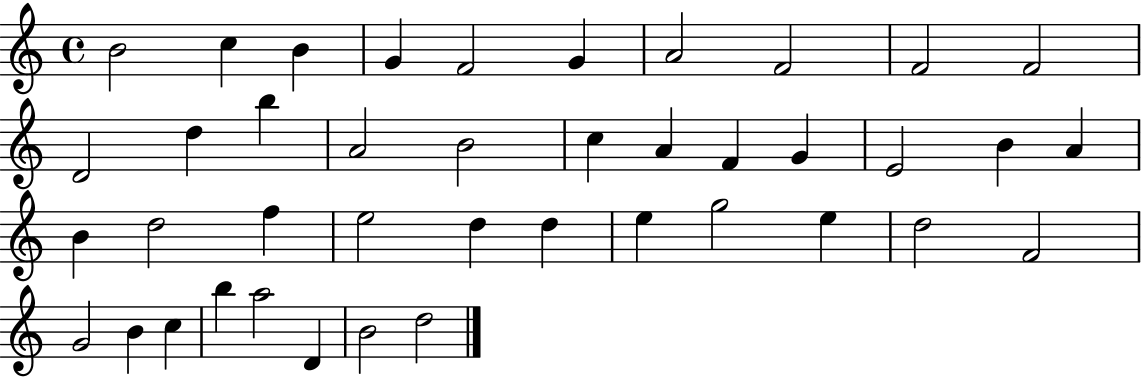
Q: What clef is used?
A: treble